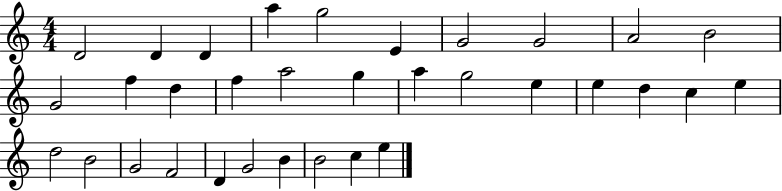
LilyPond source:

{
  \clef treble
  \numericTimeSignature
  \time 4/4
  \key c \major
  d'2 d'4 d'4 | a''4 g''2 e'4 | g'2 g'2 | a'2 b'2 | \break g'2 f''4 d''4 | f''4 a''2 g''4 | a''4 g''2 e''4 | e''4 d''4 c''4 e''4 | \break d''2 b'2 | g'2 f'2 | d'4 g'2 b'4 | b'2 c''4 e''4 | \break \bar "|."
}